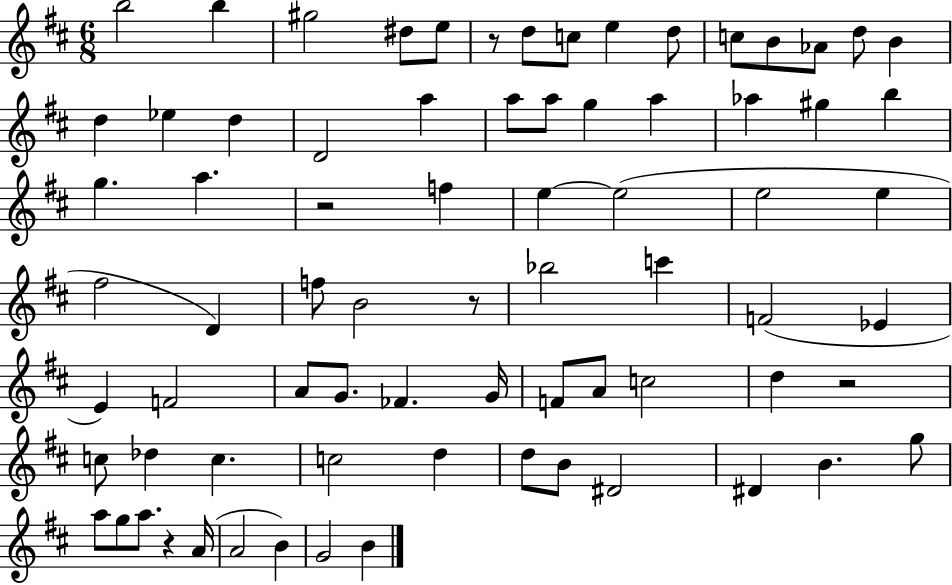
X:1
T:
M:6/8
L:1/8
K:D
b4 b2 | ^g4 ^d e | z d =c e2 d | =c B _A d B2 |
d2 _e2 d2 | D4 a2 | a a g2 a2 | _a2 ^g2 b2 |
g3 a3 | z4 =f2 | e2- (e4 | e4 e2 |
f4 D2) | =f B4 z | _b4 =c'2 | (=F4 _E2 |
E2) =F4 | A G3/2 _F3 G/2 | =F A =c4 | d2 z4 |
=c _d2 =c3 | =c4 d2 | d B ^D4 | ^D2 B3 g |
a g a3/2 z2 (A/2 | A4 B2) | G4 B2 |]